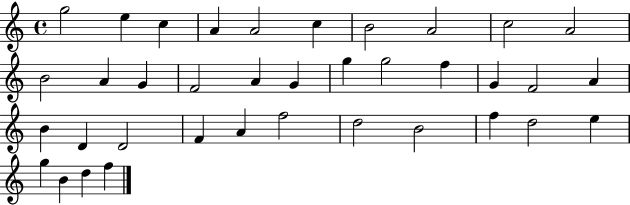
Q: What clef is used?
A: treble